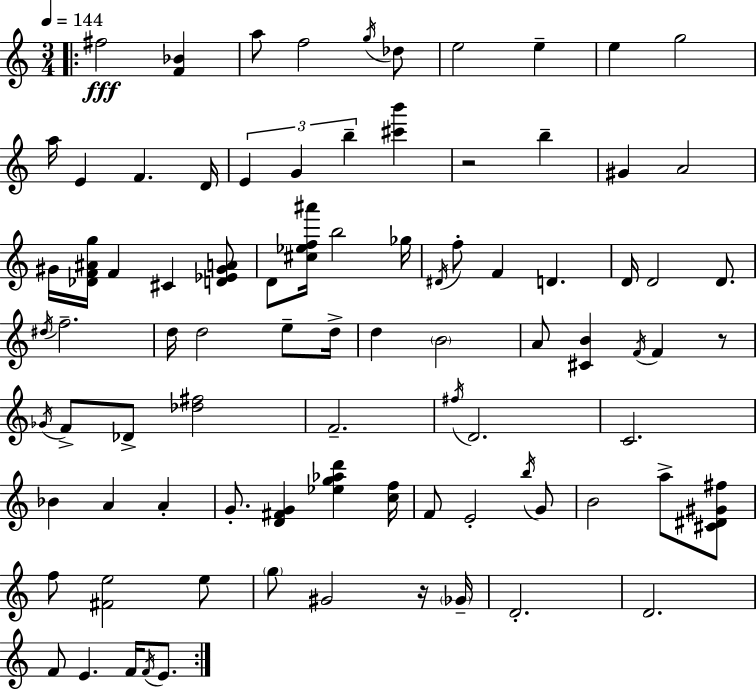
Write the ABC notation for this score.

X:1
T:
M:3/4
L:1/8
Q:1/4=144
K:C
|: !fff!^f4 [=F_B]2 | a f4 {/g/2} _d | e4 !tenuto!e2 | e2 g4 |
a/2 E2 F3 D/2 | (3E2 G2 !tenuto!b2 [^c'b']2 | z4 !tenuto!b2 | ^G2 A4 |
^G/2 [_DF^A=g]/2 F2 ^C2 [=D_E^G=A] | D [^c_ef^a']/2 b4 _g/2 | {/^D/2} .f F2 =D3 | D/2 D4 D3/2 |
{/^d/2} !tenuto!f6 | d/2 d4 !tenuto!e !accent!d/2 | d2 B4 | A [^CB]2 {/F/2} F2 z |
{/_G/2} !accent!F !accent!_D [_d^f]4 | !tenuto!F6 | {/^f/2} D6 | C6 |
_B2 A2 .A2 | .G3/2 [D^FG]2 [_eg_ad']2 [c=f]/2 | F .E4 {/b/2} G | B4 !accent!a [^C^D^G^f] |
f [^Fe]4 e | g ^G4 z/2 !tenuto!_G/2 | .D6 | D6 |
F E3 F/2 {/F/2} E3/2 :|